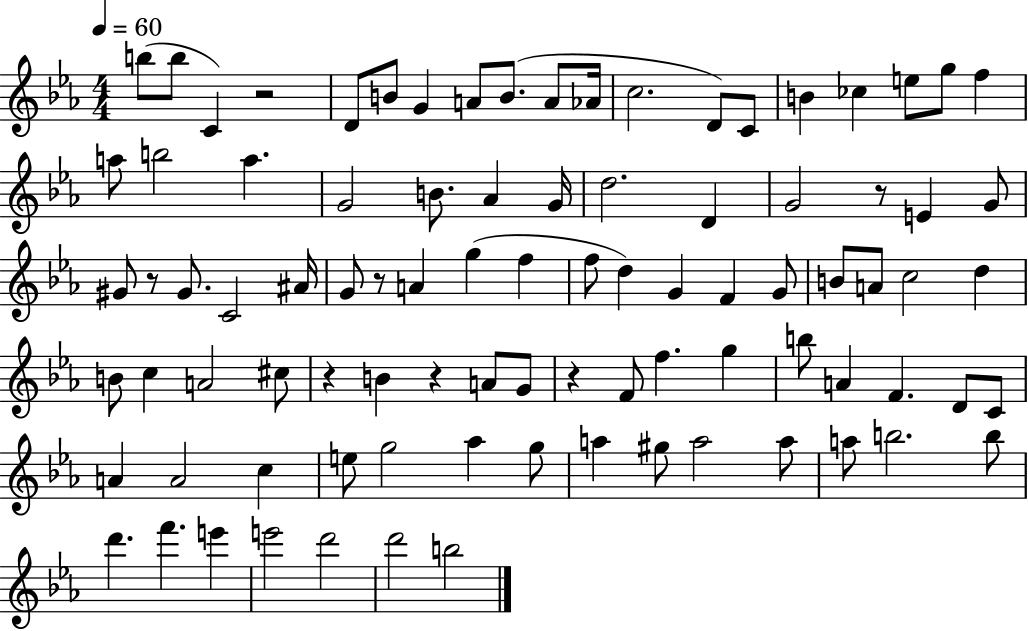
X:1
T:
M:4/4
L:1/8
Q:1/4=60
K:Eb
(=b =b C2) z4 | D =B G2 =A (=B3/2 =A _A/2 | c6 D) C | =B2 _c2 =e g f2 |
=a =b4 =a3 | G4 =B3/2 A2 G/2 | d6 D2 | G4 z =E2 G |
^G z ^G3/2 C4 ^A/2 | G z =A2 (g2 f2 | f d2) G2 F2 G | =B =A c4 d2 |
=B c2 =A4 ^c | z2 =B2 z2 =A G | z2 F f3 g2 | =b =A2 F3 D C |
=A2 =A4 c2 | =e g4 a2 g | =a2 ^g =a4 =a | =a =b6 =b |
d'3 f'3 =e'2 | =e'4 d'4 | d'4 =b4 |]